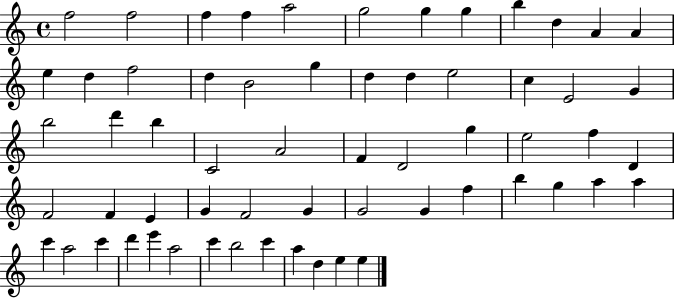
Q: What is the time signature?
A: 4/4